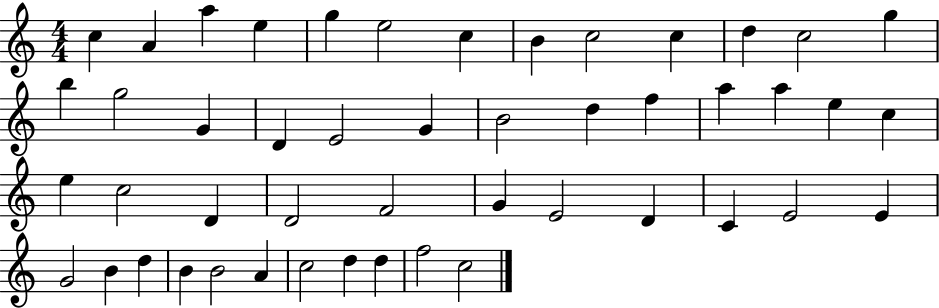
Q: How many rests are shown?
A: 0